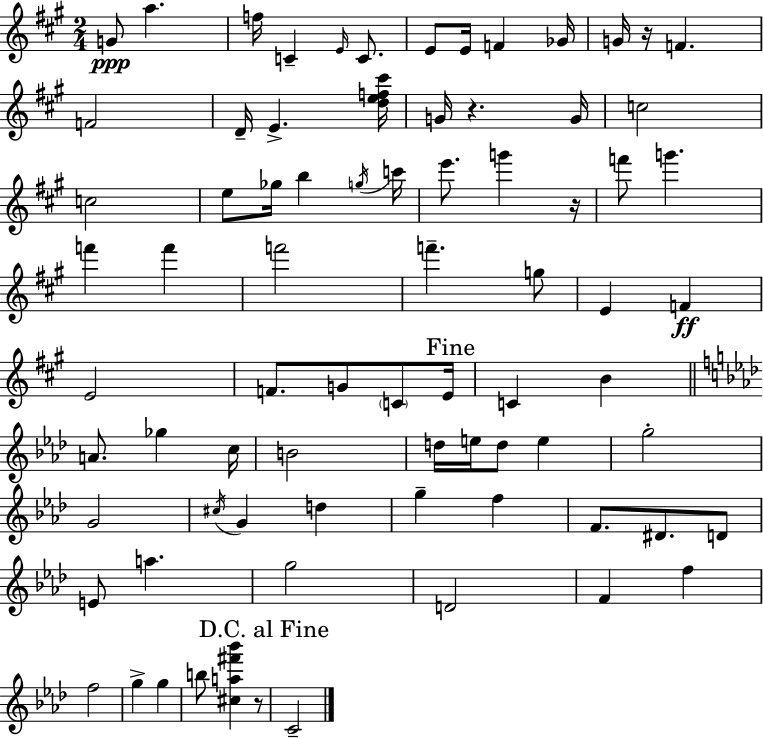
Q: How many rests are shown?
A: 4